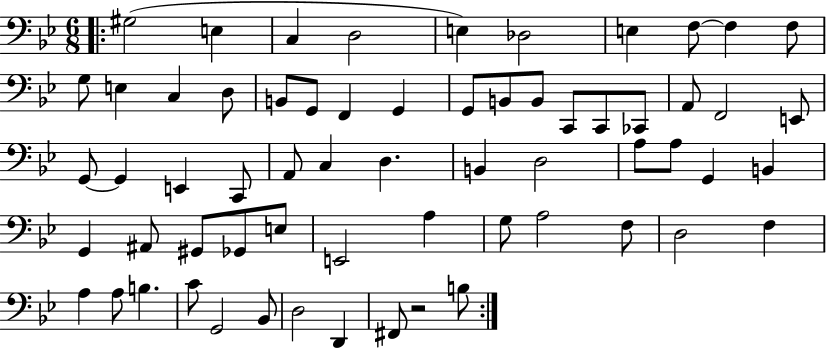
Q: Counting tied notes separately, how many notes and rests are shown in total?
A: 63